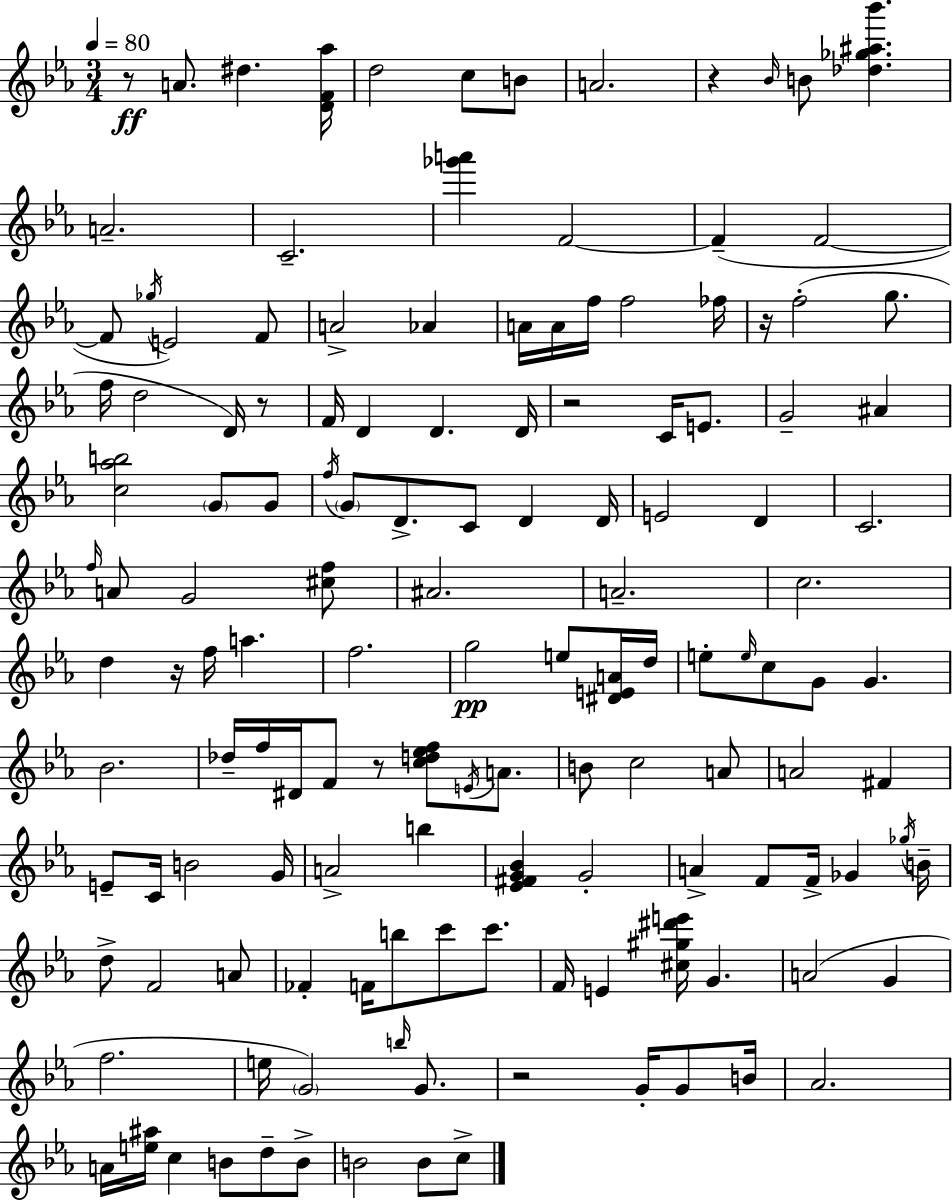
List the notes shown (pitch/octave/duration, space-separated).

R/e A4/e. D#5/q. [D4,F4,Ab5]/s D5/h C5/e B4/e A4/h. R/q {Bb4/s} B4/e [Db5,Gb5,A#5,Bb6]/q. A4/h. C4/h. [Gb6,A6]/q F4/h F4/q F4/h F4/e {Gb5/s} E4/h F4/e A4/h Ab4/q A4/s A4/s F5/s F5/h Fb5/s R/s F5/h G5/e. F5/s D5/h D4/s R/e F4/s D4/q D4/q. D4/s R/h C4/s E4/e. G4/h A#4/q [C5,Ab5,B5]/h G4/e G4/e {F5/s} G4/e D4/e. C4/e D4/q D4/s E4/h D4/q C4/h. {F5/s} A4/e G4/h [C#5,F5]/e A#4/h. A4/h. C5/h. D5/q R/s F5/s A5/q. F5/h. G5/h E5/e [D#4,E4,A4]/s D5/s E5/e {E5/s} C5/e G4/e G4/q. Bb4/h. Db5/s F5/s D#4/s F4/e R/e [C5,D5,Eb5,F5]/e {E4/s} A4/e. B4/e C5/h A4/e A4/h F#4/q E4/e C4/s B4/h G4/s A4/h B5/q [Eb4,F#4,G4,Bb4]/q G4/h A4/q F4/e F4/s Gb4/q {Gb5/s} B4/s D5/e F4/h A4/e Fb4/q F4/s B5/e C6/e C6/e. F4/s E4/q [C#5,G#5,D#6,E6]/s G4/q. A4/h G4/q F5/h. E5/s G4/h {B5/s} G4/e. R/h G4/s G4/e B4/s Ab4/h. A4/s [E5,A#5]/s C5/q B4/e D5/e B4/e B4/h B4/e C5/e